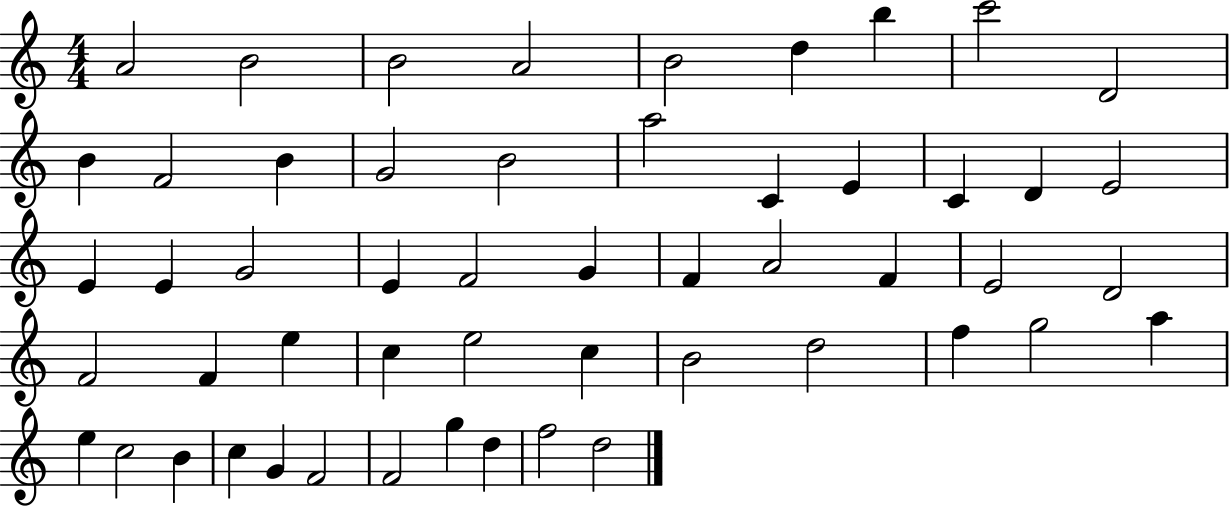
X:1
T:
M:4/4
L:1/8
K:C
A4 B4 | B4 A4 | B4 d2 b2 | c'4 D4 |
B2 F4 B2 | G4 B4 | a4 C2 E2 | C2 D2 E4 |
E2 E2 G4 | E2 F4 G2 | F2 A4 F2 | E4 D4 |
F4 F2 e2 | c2 e4 c2 | B4 d4 | f2 g4 a2 |
e2 c4 B2 | c2 G2 F4 | F4 g2 d2 | f4 d4 |]